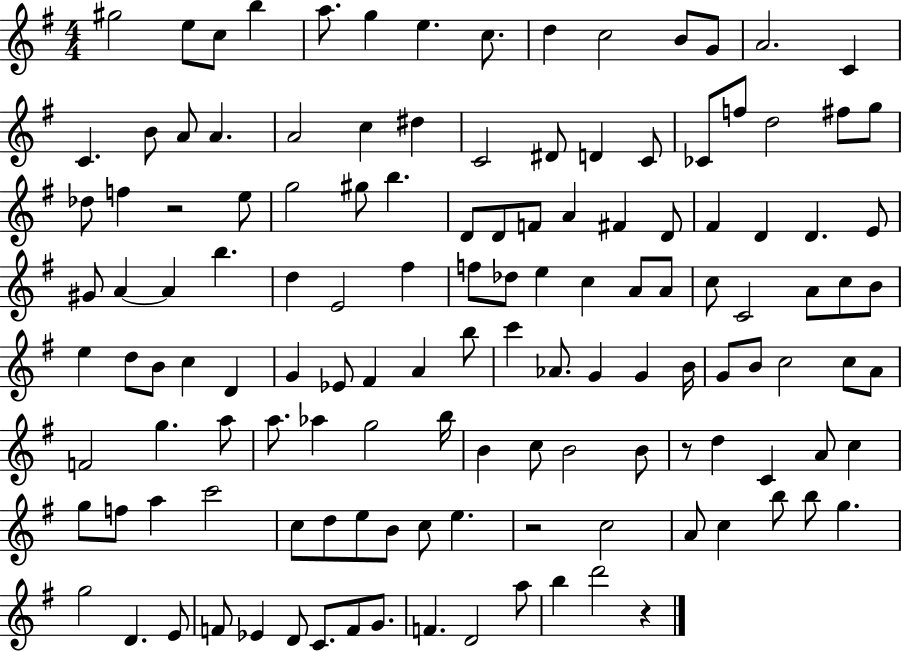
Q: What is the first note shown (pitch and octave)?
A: G#5